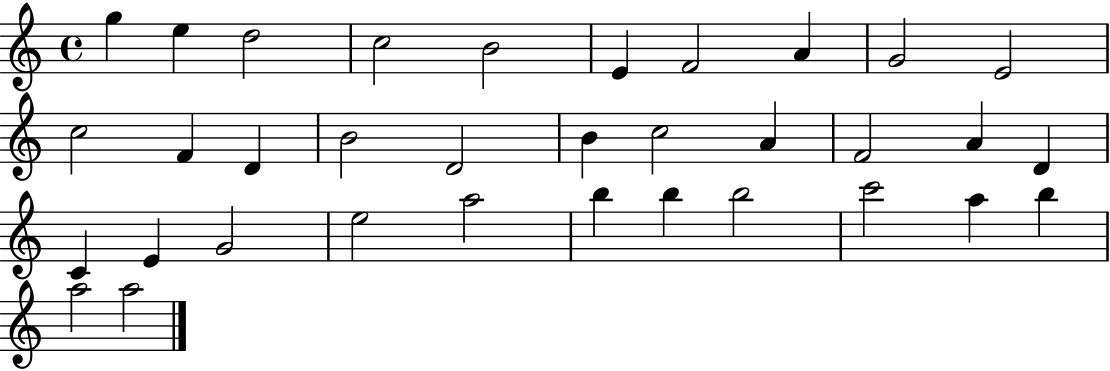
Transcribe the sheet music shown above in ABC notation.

X:1
T:
M:C
L:1/8
K:C
g2 e2 d4 | c4 B4 | E2 F4 A2 | G4 E4 |
c4 F2 D2 | B4 D4 | B2 c4 A2 | F4 A2 D2 |
C2 E2 G4 | e4 a4 | b2 b2 b4 | c'4 a2 b2 |
a4 a4 |]